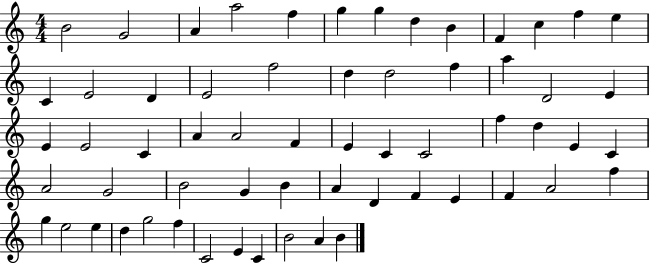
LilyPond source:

{
  \clef treble
  \numericTimeSignature
  \time 4/4
  \key c \major
  b'2 g'2 | a'4 a''2 f''4 | g''4 g''4 d''4 b'4 | f'4 c''4 f''4 e''4 | \break c'4 e'2 d'4 | e'2 f''2 | d''4 d''2 f''4 | a''4 d'2 e'4 | \break e'4 e'2 c'4 | a'4 a'2 f'4 | e'4 c'4 c'2 | f''4 d''4 e'4 c'4 | \break a'2 g'2 | b'2 g'4 b'4 | a'4 d'4 f'4 e'4 | f'4 a'2 f''4 | \break g''4 e''2 e''4 | d''4 g''2 f''4 | c'2 e'4 c'4 | b'2 a'4 b'4 | \break \bar "|."
}